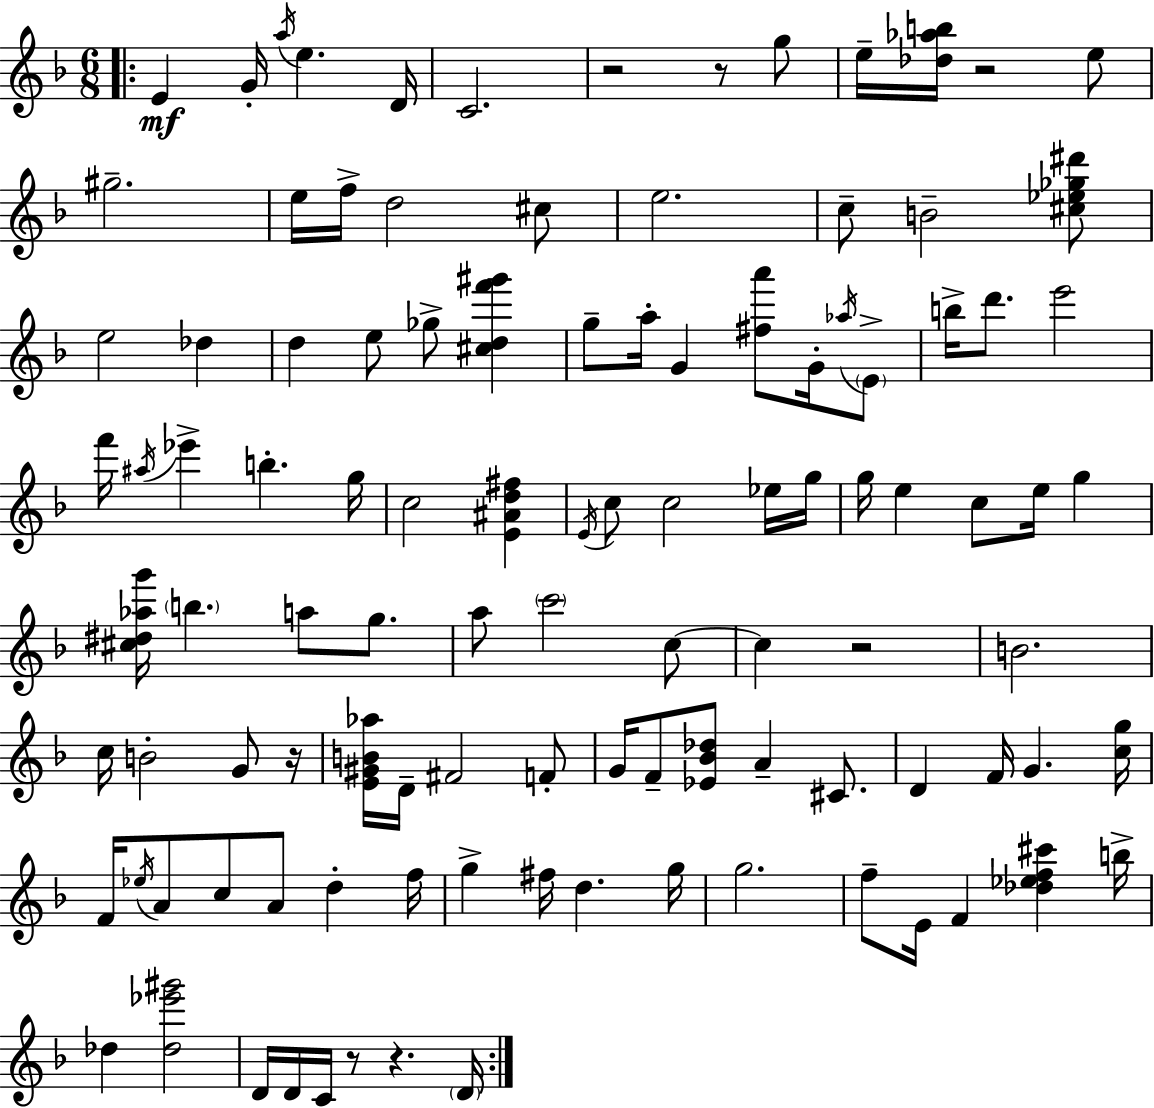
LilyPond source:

{
  \clef treble
  \numericTimeSignature
  \time 6/8
  \key f \major
  \repeat volta 2 { \bar ".|:" e'4\mf g'16-. \acciaccatura { a''16 } e''4. d'16 | c'2. | r2 r8 g''8 | e''16-- <des'' aes'' b''>16 r2 e''8 | \break gis''2.-- | e''16 f''16-> d''2 cis''8 | e''2. | c''8-- b'2-- <cis'' ees'' ges'' dis'''>8 | \break e''2 des''4 | d''4 e''8 ges''8-> <cis'' d'' f''' gis'''>4 | g''8-- a''16-. g'4 <fis'' a'''>8 g'16-. \acciaccatura { aes''16 } \parenthesize e'8-> | b''16-> d'''8. e'''2 | \break f'''16 \acciaccatura { ais''16 } ees'''4-> b''4.-. g''16 | c''2 <e' ais' d'' fis''>4 | \acciaccatura { e'16 } c''8 c''2 ees''16 g''16 | g''16 e''4 c''8 e''16 g''4 | \break <cis'' dis'' aes'' g'''>16 \parenthesize b''4. a''8 g''8. | a''8 \parenthesize c'''2 c''8~ | c''4 r2 | b'2. | \break c''16 b'2-. g'8 r16 | <e' gis' b' aes''>16 d'16-- fis'2 f'8-. | g'16 f'8-- <ees' bes' des''>8 a'4-- cis'8. | d'4 f'16 g'4. <c'' g''>16 | \break f'16 \acciaccatura { ees''16 } a'8 c''8 a'8 d''4-. f''16 | g''4-> fis''16 d''4. g''16 | g''2. | f''8-- e'16 f'4 <des'' ees'' f'' cis'''>4 b''16-> | \break des''4 <des'' ees''' gis'''>2 | d'16 d'16 c'16 r8 r4. \parenthesize d'16 | }
}